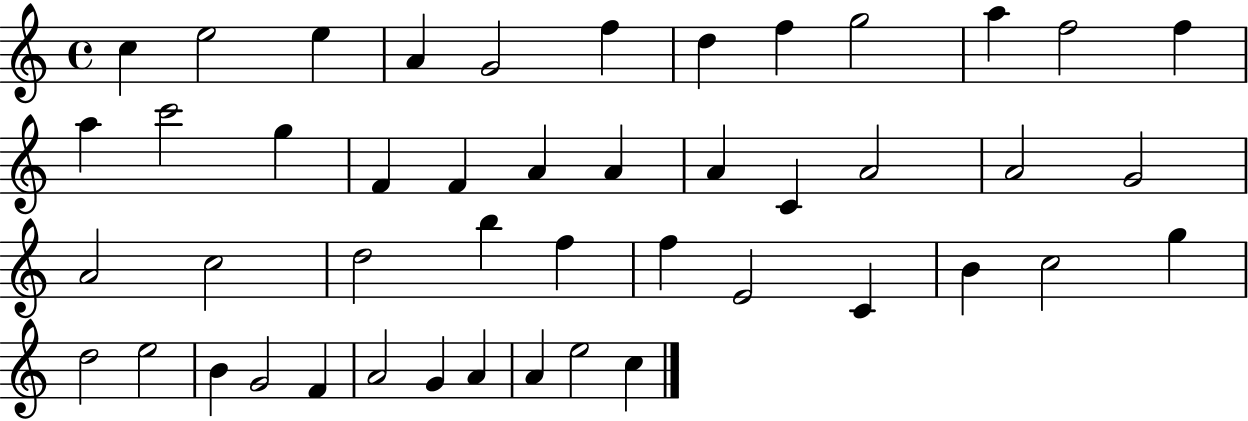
X:1
T:
M:C
L:1/8
K:C
c2 e4 e2 | A2 G4 f2 | d2 f2 g4 | a2 f4 f2 |
a2 c'4 g2 | F2 F2 A2 A2 | A2 C2 A4 | A4 G4 |
A4 c4 | d4 b2 f2 | f2 E4 C2 | B2 c4 g2 |
d4 e4 | B2 G4 F2 | A4 G2 A2 | A2 e4 c2 |]